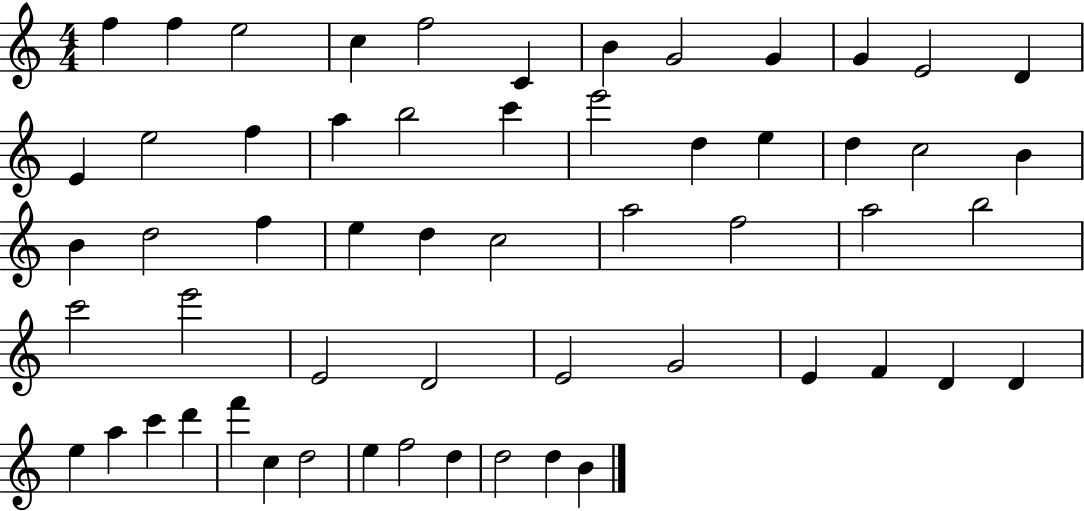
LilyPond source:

{
  \clef treble
  \numericTimeSignature
  \time 4/4
  \key c \major
  f''4 f''4 e''2 | c''4 f''2 c'4 | b'4 g'2 g'4 | g'4 e'2 d'4 | \break e'4 e''2 f''4 | a''4 b''2 c'''4 | e'''2 d''4 e''4 | d''4 c''2 b'4 | \break b'4 d''2 f''4 | e''4 d''4 c''2 | a''2 f''2 | a''2 b''2 | \break c'''2 e'''2 | e'2 d'2 | e'2 g'2 | e'4 f'4 d'4 d'4 | \break e''4 a''4 c'''4 d'''4 | f'''4 c''4 d''2 | e''4 f''2 d''4 | d''2 d''4 b'4 | \break \bar "|."
}